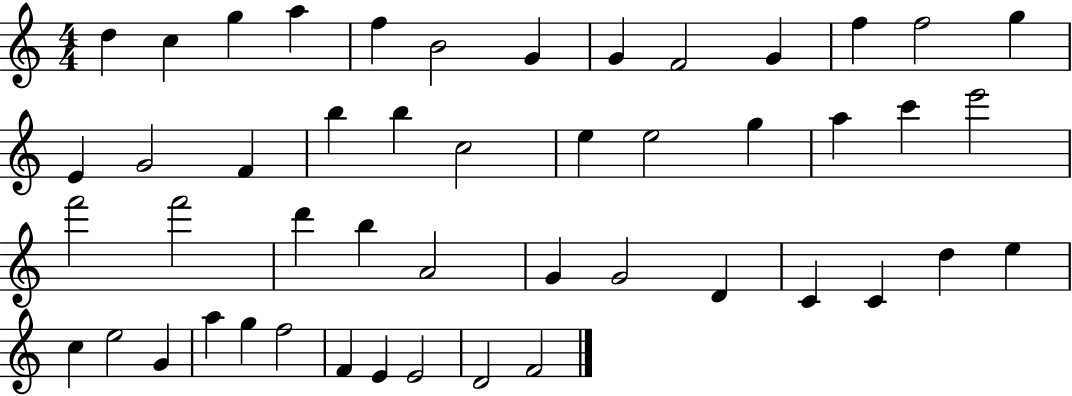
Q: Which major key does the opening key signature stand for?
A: C major